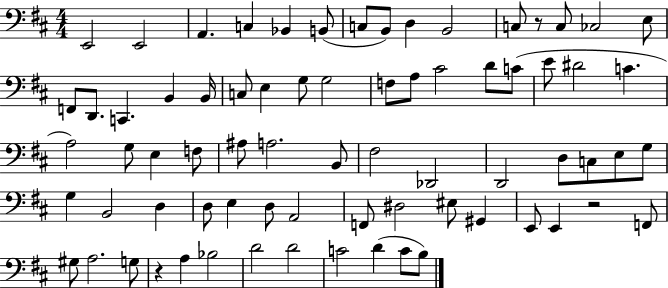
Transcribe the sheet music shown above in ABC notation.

X:1
T:
M:4/4
L:1/8
K:D clef=bass
E,,4 E,,4 | A,,3 =C,2 _B,,2 (=B,, | =C, B,,) D,2 B,,4 | =C, z =C, _C,4 E, |
=F,, D,,3/2 =C,,3 B,,2 B,,/2 | =C, E,2 G, G,4 | =F, A, C4 D (=C | E ^D4 =C3 |
A,4) G, E,2 =F, | ^A, =A,6 B,, | F,4 _D,,4 | D,,4 D, =C, E, G, |
G,2 B,,4 D,2 | D, E,2 D, A,,4 | =F,, ^D,4 ^E, ^G,,2 | E,, E,,2 z4 =F,, |
^G, A,6 =G, | z2 A,2 _B,4 | D4 D4 | =C4 (D2 =C B,) |]